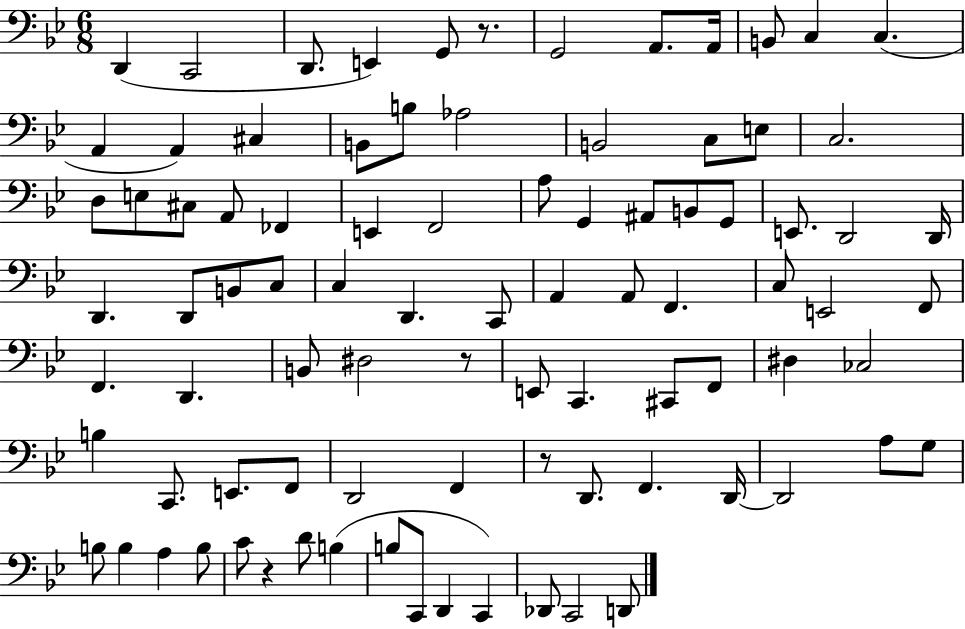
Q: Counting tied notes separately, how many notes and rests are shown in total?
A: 89